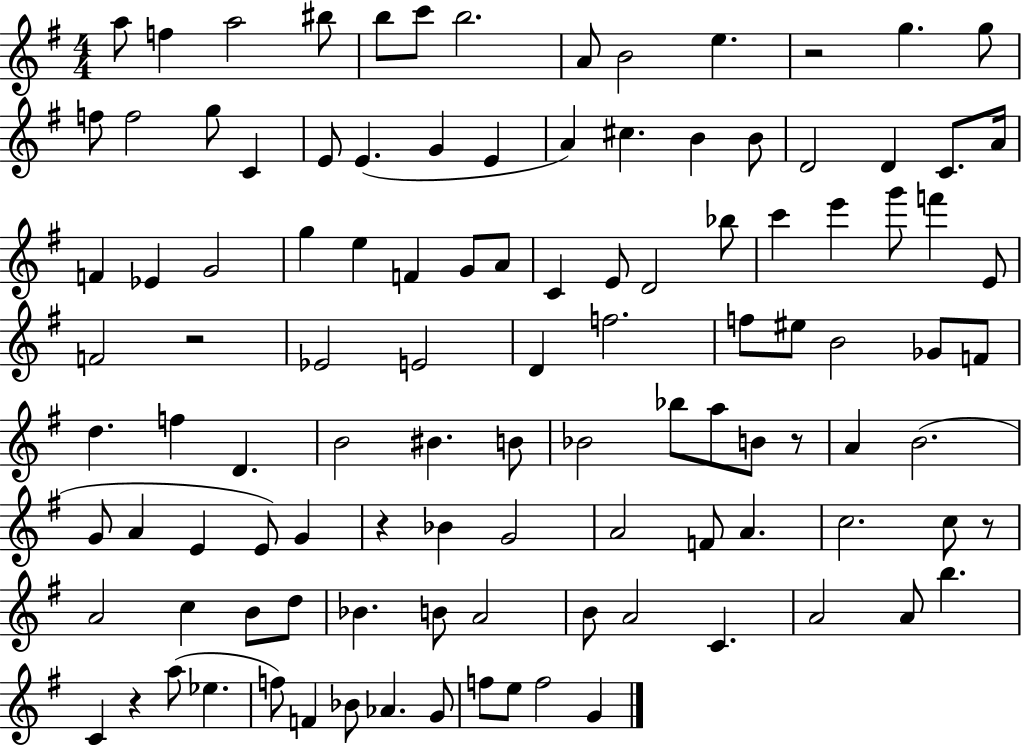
{
  \clef treble
  \numericTimeSignature
  \time 4/4
  \key g \major
  a''8 f''4 a''2 bis''8 | b''8 c'''8 b''2. | a'8 b'2 e''4. | r2 g''4. g''8 | \break f''8 f''2 g''8 c'4 | e'8 e'4.( g'4 e'4 | a'4) cis''4. b'4 b'8 | d'2 d'4 c'8. a'16 | \break f'4 ees'4 g'2 | g''4 e''4 f'4 g'8 a'8 | c'4 e'8 d'2 bes''8 | c'''4 e'''4 g'''8 f'''4 e'8 | \break f'2 r2 | ees'2 e'2 | d'4 f''2. | f''8 eis''8 b'2 ges'8 f'8 | \break d''4. f''4 d'4. | b'2 bis'4. b'8 | bes'2 bes''8 a''8 b'8 r8 | a'4 b'2.( | \break g'8 a'4 e'4 e'8) g'4 | r4 bes'4 g'2 | a'2 f'8 a'4. | c''2. c''8 r8 | \break a'2 c''4 b'8 d''8 | bes'4. b'8 a'2 | b'8 a'2 c'4. | a'2 a'8 b''4. | \break c'4 r4 a''8( ees''4. | f''8) f'4 bes'8 aes'4. g'8 | f''8 e''8 f''2 g'4 | \bar "|."
}